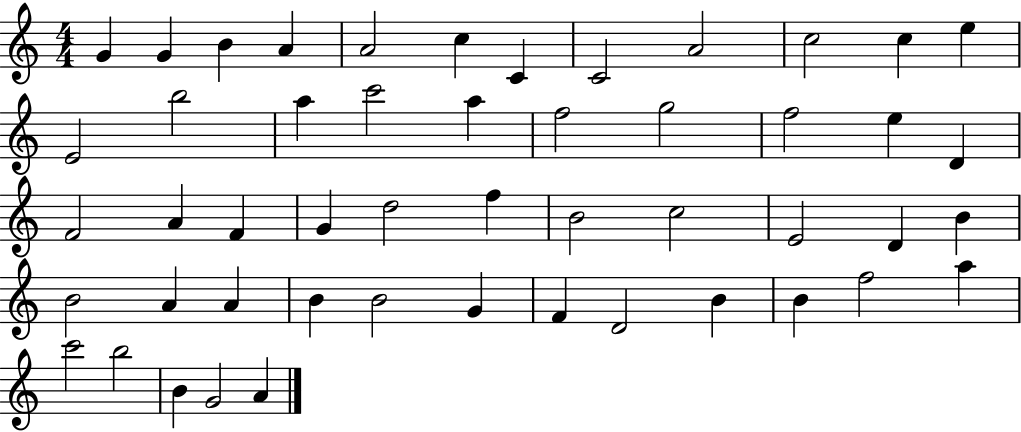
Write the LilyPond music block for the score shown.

{
  \clef treble
  \numericTimeSignature
  \time 4/4
  \key c \major
  g'4 g'4 b'4 a'4 | a'2 c''4 c'4 | c'2 a'2 | c''2 c''4 e''4 | \break e'2 b''2 | a''4 c'''2 a''4 | f''2 g''2 | f''2 e''4 d'4 | \break f'2 a'4 f'4 | g'4 d''2 f''4 | b'2 c''2 | e'2 d'4 b'4 | \break b'2 a'4 a'4 | b'4 b'2 g'4 | f'4 d'2 b'4 | b'4 f''2 a''4 | \break c'''2 b''2 | b'4 g'2 a'4 | \bar "|."
}